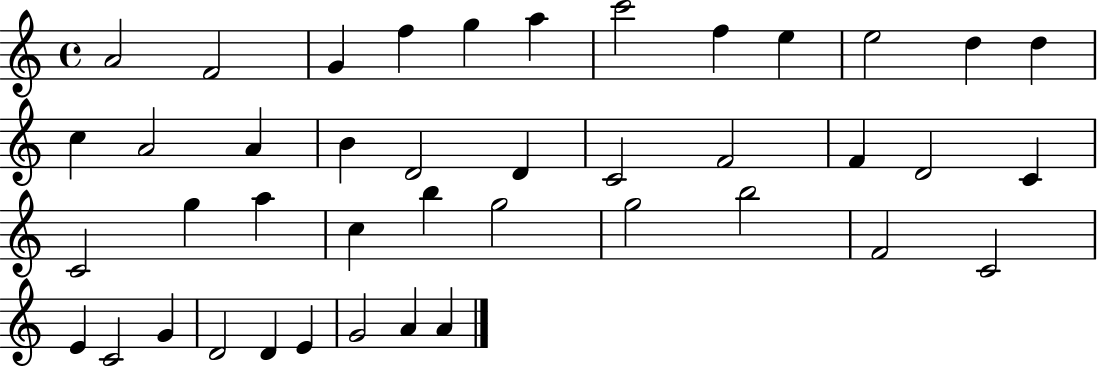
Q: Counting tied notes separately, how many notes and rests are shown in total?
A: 42